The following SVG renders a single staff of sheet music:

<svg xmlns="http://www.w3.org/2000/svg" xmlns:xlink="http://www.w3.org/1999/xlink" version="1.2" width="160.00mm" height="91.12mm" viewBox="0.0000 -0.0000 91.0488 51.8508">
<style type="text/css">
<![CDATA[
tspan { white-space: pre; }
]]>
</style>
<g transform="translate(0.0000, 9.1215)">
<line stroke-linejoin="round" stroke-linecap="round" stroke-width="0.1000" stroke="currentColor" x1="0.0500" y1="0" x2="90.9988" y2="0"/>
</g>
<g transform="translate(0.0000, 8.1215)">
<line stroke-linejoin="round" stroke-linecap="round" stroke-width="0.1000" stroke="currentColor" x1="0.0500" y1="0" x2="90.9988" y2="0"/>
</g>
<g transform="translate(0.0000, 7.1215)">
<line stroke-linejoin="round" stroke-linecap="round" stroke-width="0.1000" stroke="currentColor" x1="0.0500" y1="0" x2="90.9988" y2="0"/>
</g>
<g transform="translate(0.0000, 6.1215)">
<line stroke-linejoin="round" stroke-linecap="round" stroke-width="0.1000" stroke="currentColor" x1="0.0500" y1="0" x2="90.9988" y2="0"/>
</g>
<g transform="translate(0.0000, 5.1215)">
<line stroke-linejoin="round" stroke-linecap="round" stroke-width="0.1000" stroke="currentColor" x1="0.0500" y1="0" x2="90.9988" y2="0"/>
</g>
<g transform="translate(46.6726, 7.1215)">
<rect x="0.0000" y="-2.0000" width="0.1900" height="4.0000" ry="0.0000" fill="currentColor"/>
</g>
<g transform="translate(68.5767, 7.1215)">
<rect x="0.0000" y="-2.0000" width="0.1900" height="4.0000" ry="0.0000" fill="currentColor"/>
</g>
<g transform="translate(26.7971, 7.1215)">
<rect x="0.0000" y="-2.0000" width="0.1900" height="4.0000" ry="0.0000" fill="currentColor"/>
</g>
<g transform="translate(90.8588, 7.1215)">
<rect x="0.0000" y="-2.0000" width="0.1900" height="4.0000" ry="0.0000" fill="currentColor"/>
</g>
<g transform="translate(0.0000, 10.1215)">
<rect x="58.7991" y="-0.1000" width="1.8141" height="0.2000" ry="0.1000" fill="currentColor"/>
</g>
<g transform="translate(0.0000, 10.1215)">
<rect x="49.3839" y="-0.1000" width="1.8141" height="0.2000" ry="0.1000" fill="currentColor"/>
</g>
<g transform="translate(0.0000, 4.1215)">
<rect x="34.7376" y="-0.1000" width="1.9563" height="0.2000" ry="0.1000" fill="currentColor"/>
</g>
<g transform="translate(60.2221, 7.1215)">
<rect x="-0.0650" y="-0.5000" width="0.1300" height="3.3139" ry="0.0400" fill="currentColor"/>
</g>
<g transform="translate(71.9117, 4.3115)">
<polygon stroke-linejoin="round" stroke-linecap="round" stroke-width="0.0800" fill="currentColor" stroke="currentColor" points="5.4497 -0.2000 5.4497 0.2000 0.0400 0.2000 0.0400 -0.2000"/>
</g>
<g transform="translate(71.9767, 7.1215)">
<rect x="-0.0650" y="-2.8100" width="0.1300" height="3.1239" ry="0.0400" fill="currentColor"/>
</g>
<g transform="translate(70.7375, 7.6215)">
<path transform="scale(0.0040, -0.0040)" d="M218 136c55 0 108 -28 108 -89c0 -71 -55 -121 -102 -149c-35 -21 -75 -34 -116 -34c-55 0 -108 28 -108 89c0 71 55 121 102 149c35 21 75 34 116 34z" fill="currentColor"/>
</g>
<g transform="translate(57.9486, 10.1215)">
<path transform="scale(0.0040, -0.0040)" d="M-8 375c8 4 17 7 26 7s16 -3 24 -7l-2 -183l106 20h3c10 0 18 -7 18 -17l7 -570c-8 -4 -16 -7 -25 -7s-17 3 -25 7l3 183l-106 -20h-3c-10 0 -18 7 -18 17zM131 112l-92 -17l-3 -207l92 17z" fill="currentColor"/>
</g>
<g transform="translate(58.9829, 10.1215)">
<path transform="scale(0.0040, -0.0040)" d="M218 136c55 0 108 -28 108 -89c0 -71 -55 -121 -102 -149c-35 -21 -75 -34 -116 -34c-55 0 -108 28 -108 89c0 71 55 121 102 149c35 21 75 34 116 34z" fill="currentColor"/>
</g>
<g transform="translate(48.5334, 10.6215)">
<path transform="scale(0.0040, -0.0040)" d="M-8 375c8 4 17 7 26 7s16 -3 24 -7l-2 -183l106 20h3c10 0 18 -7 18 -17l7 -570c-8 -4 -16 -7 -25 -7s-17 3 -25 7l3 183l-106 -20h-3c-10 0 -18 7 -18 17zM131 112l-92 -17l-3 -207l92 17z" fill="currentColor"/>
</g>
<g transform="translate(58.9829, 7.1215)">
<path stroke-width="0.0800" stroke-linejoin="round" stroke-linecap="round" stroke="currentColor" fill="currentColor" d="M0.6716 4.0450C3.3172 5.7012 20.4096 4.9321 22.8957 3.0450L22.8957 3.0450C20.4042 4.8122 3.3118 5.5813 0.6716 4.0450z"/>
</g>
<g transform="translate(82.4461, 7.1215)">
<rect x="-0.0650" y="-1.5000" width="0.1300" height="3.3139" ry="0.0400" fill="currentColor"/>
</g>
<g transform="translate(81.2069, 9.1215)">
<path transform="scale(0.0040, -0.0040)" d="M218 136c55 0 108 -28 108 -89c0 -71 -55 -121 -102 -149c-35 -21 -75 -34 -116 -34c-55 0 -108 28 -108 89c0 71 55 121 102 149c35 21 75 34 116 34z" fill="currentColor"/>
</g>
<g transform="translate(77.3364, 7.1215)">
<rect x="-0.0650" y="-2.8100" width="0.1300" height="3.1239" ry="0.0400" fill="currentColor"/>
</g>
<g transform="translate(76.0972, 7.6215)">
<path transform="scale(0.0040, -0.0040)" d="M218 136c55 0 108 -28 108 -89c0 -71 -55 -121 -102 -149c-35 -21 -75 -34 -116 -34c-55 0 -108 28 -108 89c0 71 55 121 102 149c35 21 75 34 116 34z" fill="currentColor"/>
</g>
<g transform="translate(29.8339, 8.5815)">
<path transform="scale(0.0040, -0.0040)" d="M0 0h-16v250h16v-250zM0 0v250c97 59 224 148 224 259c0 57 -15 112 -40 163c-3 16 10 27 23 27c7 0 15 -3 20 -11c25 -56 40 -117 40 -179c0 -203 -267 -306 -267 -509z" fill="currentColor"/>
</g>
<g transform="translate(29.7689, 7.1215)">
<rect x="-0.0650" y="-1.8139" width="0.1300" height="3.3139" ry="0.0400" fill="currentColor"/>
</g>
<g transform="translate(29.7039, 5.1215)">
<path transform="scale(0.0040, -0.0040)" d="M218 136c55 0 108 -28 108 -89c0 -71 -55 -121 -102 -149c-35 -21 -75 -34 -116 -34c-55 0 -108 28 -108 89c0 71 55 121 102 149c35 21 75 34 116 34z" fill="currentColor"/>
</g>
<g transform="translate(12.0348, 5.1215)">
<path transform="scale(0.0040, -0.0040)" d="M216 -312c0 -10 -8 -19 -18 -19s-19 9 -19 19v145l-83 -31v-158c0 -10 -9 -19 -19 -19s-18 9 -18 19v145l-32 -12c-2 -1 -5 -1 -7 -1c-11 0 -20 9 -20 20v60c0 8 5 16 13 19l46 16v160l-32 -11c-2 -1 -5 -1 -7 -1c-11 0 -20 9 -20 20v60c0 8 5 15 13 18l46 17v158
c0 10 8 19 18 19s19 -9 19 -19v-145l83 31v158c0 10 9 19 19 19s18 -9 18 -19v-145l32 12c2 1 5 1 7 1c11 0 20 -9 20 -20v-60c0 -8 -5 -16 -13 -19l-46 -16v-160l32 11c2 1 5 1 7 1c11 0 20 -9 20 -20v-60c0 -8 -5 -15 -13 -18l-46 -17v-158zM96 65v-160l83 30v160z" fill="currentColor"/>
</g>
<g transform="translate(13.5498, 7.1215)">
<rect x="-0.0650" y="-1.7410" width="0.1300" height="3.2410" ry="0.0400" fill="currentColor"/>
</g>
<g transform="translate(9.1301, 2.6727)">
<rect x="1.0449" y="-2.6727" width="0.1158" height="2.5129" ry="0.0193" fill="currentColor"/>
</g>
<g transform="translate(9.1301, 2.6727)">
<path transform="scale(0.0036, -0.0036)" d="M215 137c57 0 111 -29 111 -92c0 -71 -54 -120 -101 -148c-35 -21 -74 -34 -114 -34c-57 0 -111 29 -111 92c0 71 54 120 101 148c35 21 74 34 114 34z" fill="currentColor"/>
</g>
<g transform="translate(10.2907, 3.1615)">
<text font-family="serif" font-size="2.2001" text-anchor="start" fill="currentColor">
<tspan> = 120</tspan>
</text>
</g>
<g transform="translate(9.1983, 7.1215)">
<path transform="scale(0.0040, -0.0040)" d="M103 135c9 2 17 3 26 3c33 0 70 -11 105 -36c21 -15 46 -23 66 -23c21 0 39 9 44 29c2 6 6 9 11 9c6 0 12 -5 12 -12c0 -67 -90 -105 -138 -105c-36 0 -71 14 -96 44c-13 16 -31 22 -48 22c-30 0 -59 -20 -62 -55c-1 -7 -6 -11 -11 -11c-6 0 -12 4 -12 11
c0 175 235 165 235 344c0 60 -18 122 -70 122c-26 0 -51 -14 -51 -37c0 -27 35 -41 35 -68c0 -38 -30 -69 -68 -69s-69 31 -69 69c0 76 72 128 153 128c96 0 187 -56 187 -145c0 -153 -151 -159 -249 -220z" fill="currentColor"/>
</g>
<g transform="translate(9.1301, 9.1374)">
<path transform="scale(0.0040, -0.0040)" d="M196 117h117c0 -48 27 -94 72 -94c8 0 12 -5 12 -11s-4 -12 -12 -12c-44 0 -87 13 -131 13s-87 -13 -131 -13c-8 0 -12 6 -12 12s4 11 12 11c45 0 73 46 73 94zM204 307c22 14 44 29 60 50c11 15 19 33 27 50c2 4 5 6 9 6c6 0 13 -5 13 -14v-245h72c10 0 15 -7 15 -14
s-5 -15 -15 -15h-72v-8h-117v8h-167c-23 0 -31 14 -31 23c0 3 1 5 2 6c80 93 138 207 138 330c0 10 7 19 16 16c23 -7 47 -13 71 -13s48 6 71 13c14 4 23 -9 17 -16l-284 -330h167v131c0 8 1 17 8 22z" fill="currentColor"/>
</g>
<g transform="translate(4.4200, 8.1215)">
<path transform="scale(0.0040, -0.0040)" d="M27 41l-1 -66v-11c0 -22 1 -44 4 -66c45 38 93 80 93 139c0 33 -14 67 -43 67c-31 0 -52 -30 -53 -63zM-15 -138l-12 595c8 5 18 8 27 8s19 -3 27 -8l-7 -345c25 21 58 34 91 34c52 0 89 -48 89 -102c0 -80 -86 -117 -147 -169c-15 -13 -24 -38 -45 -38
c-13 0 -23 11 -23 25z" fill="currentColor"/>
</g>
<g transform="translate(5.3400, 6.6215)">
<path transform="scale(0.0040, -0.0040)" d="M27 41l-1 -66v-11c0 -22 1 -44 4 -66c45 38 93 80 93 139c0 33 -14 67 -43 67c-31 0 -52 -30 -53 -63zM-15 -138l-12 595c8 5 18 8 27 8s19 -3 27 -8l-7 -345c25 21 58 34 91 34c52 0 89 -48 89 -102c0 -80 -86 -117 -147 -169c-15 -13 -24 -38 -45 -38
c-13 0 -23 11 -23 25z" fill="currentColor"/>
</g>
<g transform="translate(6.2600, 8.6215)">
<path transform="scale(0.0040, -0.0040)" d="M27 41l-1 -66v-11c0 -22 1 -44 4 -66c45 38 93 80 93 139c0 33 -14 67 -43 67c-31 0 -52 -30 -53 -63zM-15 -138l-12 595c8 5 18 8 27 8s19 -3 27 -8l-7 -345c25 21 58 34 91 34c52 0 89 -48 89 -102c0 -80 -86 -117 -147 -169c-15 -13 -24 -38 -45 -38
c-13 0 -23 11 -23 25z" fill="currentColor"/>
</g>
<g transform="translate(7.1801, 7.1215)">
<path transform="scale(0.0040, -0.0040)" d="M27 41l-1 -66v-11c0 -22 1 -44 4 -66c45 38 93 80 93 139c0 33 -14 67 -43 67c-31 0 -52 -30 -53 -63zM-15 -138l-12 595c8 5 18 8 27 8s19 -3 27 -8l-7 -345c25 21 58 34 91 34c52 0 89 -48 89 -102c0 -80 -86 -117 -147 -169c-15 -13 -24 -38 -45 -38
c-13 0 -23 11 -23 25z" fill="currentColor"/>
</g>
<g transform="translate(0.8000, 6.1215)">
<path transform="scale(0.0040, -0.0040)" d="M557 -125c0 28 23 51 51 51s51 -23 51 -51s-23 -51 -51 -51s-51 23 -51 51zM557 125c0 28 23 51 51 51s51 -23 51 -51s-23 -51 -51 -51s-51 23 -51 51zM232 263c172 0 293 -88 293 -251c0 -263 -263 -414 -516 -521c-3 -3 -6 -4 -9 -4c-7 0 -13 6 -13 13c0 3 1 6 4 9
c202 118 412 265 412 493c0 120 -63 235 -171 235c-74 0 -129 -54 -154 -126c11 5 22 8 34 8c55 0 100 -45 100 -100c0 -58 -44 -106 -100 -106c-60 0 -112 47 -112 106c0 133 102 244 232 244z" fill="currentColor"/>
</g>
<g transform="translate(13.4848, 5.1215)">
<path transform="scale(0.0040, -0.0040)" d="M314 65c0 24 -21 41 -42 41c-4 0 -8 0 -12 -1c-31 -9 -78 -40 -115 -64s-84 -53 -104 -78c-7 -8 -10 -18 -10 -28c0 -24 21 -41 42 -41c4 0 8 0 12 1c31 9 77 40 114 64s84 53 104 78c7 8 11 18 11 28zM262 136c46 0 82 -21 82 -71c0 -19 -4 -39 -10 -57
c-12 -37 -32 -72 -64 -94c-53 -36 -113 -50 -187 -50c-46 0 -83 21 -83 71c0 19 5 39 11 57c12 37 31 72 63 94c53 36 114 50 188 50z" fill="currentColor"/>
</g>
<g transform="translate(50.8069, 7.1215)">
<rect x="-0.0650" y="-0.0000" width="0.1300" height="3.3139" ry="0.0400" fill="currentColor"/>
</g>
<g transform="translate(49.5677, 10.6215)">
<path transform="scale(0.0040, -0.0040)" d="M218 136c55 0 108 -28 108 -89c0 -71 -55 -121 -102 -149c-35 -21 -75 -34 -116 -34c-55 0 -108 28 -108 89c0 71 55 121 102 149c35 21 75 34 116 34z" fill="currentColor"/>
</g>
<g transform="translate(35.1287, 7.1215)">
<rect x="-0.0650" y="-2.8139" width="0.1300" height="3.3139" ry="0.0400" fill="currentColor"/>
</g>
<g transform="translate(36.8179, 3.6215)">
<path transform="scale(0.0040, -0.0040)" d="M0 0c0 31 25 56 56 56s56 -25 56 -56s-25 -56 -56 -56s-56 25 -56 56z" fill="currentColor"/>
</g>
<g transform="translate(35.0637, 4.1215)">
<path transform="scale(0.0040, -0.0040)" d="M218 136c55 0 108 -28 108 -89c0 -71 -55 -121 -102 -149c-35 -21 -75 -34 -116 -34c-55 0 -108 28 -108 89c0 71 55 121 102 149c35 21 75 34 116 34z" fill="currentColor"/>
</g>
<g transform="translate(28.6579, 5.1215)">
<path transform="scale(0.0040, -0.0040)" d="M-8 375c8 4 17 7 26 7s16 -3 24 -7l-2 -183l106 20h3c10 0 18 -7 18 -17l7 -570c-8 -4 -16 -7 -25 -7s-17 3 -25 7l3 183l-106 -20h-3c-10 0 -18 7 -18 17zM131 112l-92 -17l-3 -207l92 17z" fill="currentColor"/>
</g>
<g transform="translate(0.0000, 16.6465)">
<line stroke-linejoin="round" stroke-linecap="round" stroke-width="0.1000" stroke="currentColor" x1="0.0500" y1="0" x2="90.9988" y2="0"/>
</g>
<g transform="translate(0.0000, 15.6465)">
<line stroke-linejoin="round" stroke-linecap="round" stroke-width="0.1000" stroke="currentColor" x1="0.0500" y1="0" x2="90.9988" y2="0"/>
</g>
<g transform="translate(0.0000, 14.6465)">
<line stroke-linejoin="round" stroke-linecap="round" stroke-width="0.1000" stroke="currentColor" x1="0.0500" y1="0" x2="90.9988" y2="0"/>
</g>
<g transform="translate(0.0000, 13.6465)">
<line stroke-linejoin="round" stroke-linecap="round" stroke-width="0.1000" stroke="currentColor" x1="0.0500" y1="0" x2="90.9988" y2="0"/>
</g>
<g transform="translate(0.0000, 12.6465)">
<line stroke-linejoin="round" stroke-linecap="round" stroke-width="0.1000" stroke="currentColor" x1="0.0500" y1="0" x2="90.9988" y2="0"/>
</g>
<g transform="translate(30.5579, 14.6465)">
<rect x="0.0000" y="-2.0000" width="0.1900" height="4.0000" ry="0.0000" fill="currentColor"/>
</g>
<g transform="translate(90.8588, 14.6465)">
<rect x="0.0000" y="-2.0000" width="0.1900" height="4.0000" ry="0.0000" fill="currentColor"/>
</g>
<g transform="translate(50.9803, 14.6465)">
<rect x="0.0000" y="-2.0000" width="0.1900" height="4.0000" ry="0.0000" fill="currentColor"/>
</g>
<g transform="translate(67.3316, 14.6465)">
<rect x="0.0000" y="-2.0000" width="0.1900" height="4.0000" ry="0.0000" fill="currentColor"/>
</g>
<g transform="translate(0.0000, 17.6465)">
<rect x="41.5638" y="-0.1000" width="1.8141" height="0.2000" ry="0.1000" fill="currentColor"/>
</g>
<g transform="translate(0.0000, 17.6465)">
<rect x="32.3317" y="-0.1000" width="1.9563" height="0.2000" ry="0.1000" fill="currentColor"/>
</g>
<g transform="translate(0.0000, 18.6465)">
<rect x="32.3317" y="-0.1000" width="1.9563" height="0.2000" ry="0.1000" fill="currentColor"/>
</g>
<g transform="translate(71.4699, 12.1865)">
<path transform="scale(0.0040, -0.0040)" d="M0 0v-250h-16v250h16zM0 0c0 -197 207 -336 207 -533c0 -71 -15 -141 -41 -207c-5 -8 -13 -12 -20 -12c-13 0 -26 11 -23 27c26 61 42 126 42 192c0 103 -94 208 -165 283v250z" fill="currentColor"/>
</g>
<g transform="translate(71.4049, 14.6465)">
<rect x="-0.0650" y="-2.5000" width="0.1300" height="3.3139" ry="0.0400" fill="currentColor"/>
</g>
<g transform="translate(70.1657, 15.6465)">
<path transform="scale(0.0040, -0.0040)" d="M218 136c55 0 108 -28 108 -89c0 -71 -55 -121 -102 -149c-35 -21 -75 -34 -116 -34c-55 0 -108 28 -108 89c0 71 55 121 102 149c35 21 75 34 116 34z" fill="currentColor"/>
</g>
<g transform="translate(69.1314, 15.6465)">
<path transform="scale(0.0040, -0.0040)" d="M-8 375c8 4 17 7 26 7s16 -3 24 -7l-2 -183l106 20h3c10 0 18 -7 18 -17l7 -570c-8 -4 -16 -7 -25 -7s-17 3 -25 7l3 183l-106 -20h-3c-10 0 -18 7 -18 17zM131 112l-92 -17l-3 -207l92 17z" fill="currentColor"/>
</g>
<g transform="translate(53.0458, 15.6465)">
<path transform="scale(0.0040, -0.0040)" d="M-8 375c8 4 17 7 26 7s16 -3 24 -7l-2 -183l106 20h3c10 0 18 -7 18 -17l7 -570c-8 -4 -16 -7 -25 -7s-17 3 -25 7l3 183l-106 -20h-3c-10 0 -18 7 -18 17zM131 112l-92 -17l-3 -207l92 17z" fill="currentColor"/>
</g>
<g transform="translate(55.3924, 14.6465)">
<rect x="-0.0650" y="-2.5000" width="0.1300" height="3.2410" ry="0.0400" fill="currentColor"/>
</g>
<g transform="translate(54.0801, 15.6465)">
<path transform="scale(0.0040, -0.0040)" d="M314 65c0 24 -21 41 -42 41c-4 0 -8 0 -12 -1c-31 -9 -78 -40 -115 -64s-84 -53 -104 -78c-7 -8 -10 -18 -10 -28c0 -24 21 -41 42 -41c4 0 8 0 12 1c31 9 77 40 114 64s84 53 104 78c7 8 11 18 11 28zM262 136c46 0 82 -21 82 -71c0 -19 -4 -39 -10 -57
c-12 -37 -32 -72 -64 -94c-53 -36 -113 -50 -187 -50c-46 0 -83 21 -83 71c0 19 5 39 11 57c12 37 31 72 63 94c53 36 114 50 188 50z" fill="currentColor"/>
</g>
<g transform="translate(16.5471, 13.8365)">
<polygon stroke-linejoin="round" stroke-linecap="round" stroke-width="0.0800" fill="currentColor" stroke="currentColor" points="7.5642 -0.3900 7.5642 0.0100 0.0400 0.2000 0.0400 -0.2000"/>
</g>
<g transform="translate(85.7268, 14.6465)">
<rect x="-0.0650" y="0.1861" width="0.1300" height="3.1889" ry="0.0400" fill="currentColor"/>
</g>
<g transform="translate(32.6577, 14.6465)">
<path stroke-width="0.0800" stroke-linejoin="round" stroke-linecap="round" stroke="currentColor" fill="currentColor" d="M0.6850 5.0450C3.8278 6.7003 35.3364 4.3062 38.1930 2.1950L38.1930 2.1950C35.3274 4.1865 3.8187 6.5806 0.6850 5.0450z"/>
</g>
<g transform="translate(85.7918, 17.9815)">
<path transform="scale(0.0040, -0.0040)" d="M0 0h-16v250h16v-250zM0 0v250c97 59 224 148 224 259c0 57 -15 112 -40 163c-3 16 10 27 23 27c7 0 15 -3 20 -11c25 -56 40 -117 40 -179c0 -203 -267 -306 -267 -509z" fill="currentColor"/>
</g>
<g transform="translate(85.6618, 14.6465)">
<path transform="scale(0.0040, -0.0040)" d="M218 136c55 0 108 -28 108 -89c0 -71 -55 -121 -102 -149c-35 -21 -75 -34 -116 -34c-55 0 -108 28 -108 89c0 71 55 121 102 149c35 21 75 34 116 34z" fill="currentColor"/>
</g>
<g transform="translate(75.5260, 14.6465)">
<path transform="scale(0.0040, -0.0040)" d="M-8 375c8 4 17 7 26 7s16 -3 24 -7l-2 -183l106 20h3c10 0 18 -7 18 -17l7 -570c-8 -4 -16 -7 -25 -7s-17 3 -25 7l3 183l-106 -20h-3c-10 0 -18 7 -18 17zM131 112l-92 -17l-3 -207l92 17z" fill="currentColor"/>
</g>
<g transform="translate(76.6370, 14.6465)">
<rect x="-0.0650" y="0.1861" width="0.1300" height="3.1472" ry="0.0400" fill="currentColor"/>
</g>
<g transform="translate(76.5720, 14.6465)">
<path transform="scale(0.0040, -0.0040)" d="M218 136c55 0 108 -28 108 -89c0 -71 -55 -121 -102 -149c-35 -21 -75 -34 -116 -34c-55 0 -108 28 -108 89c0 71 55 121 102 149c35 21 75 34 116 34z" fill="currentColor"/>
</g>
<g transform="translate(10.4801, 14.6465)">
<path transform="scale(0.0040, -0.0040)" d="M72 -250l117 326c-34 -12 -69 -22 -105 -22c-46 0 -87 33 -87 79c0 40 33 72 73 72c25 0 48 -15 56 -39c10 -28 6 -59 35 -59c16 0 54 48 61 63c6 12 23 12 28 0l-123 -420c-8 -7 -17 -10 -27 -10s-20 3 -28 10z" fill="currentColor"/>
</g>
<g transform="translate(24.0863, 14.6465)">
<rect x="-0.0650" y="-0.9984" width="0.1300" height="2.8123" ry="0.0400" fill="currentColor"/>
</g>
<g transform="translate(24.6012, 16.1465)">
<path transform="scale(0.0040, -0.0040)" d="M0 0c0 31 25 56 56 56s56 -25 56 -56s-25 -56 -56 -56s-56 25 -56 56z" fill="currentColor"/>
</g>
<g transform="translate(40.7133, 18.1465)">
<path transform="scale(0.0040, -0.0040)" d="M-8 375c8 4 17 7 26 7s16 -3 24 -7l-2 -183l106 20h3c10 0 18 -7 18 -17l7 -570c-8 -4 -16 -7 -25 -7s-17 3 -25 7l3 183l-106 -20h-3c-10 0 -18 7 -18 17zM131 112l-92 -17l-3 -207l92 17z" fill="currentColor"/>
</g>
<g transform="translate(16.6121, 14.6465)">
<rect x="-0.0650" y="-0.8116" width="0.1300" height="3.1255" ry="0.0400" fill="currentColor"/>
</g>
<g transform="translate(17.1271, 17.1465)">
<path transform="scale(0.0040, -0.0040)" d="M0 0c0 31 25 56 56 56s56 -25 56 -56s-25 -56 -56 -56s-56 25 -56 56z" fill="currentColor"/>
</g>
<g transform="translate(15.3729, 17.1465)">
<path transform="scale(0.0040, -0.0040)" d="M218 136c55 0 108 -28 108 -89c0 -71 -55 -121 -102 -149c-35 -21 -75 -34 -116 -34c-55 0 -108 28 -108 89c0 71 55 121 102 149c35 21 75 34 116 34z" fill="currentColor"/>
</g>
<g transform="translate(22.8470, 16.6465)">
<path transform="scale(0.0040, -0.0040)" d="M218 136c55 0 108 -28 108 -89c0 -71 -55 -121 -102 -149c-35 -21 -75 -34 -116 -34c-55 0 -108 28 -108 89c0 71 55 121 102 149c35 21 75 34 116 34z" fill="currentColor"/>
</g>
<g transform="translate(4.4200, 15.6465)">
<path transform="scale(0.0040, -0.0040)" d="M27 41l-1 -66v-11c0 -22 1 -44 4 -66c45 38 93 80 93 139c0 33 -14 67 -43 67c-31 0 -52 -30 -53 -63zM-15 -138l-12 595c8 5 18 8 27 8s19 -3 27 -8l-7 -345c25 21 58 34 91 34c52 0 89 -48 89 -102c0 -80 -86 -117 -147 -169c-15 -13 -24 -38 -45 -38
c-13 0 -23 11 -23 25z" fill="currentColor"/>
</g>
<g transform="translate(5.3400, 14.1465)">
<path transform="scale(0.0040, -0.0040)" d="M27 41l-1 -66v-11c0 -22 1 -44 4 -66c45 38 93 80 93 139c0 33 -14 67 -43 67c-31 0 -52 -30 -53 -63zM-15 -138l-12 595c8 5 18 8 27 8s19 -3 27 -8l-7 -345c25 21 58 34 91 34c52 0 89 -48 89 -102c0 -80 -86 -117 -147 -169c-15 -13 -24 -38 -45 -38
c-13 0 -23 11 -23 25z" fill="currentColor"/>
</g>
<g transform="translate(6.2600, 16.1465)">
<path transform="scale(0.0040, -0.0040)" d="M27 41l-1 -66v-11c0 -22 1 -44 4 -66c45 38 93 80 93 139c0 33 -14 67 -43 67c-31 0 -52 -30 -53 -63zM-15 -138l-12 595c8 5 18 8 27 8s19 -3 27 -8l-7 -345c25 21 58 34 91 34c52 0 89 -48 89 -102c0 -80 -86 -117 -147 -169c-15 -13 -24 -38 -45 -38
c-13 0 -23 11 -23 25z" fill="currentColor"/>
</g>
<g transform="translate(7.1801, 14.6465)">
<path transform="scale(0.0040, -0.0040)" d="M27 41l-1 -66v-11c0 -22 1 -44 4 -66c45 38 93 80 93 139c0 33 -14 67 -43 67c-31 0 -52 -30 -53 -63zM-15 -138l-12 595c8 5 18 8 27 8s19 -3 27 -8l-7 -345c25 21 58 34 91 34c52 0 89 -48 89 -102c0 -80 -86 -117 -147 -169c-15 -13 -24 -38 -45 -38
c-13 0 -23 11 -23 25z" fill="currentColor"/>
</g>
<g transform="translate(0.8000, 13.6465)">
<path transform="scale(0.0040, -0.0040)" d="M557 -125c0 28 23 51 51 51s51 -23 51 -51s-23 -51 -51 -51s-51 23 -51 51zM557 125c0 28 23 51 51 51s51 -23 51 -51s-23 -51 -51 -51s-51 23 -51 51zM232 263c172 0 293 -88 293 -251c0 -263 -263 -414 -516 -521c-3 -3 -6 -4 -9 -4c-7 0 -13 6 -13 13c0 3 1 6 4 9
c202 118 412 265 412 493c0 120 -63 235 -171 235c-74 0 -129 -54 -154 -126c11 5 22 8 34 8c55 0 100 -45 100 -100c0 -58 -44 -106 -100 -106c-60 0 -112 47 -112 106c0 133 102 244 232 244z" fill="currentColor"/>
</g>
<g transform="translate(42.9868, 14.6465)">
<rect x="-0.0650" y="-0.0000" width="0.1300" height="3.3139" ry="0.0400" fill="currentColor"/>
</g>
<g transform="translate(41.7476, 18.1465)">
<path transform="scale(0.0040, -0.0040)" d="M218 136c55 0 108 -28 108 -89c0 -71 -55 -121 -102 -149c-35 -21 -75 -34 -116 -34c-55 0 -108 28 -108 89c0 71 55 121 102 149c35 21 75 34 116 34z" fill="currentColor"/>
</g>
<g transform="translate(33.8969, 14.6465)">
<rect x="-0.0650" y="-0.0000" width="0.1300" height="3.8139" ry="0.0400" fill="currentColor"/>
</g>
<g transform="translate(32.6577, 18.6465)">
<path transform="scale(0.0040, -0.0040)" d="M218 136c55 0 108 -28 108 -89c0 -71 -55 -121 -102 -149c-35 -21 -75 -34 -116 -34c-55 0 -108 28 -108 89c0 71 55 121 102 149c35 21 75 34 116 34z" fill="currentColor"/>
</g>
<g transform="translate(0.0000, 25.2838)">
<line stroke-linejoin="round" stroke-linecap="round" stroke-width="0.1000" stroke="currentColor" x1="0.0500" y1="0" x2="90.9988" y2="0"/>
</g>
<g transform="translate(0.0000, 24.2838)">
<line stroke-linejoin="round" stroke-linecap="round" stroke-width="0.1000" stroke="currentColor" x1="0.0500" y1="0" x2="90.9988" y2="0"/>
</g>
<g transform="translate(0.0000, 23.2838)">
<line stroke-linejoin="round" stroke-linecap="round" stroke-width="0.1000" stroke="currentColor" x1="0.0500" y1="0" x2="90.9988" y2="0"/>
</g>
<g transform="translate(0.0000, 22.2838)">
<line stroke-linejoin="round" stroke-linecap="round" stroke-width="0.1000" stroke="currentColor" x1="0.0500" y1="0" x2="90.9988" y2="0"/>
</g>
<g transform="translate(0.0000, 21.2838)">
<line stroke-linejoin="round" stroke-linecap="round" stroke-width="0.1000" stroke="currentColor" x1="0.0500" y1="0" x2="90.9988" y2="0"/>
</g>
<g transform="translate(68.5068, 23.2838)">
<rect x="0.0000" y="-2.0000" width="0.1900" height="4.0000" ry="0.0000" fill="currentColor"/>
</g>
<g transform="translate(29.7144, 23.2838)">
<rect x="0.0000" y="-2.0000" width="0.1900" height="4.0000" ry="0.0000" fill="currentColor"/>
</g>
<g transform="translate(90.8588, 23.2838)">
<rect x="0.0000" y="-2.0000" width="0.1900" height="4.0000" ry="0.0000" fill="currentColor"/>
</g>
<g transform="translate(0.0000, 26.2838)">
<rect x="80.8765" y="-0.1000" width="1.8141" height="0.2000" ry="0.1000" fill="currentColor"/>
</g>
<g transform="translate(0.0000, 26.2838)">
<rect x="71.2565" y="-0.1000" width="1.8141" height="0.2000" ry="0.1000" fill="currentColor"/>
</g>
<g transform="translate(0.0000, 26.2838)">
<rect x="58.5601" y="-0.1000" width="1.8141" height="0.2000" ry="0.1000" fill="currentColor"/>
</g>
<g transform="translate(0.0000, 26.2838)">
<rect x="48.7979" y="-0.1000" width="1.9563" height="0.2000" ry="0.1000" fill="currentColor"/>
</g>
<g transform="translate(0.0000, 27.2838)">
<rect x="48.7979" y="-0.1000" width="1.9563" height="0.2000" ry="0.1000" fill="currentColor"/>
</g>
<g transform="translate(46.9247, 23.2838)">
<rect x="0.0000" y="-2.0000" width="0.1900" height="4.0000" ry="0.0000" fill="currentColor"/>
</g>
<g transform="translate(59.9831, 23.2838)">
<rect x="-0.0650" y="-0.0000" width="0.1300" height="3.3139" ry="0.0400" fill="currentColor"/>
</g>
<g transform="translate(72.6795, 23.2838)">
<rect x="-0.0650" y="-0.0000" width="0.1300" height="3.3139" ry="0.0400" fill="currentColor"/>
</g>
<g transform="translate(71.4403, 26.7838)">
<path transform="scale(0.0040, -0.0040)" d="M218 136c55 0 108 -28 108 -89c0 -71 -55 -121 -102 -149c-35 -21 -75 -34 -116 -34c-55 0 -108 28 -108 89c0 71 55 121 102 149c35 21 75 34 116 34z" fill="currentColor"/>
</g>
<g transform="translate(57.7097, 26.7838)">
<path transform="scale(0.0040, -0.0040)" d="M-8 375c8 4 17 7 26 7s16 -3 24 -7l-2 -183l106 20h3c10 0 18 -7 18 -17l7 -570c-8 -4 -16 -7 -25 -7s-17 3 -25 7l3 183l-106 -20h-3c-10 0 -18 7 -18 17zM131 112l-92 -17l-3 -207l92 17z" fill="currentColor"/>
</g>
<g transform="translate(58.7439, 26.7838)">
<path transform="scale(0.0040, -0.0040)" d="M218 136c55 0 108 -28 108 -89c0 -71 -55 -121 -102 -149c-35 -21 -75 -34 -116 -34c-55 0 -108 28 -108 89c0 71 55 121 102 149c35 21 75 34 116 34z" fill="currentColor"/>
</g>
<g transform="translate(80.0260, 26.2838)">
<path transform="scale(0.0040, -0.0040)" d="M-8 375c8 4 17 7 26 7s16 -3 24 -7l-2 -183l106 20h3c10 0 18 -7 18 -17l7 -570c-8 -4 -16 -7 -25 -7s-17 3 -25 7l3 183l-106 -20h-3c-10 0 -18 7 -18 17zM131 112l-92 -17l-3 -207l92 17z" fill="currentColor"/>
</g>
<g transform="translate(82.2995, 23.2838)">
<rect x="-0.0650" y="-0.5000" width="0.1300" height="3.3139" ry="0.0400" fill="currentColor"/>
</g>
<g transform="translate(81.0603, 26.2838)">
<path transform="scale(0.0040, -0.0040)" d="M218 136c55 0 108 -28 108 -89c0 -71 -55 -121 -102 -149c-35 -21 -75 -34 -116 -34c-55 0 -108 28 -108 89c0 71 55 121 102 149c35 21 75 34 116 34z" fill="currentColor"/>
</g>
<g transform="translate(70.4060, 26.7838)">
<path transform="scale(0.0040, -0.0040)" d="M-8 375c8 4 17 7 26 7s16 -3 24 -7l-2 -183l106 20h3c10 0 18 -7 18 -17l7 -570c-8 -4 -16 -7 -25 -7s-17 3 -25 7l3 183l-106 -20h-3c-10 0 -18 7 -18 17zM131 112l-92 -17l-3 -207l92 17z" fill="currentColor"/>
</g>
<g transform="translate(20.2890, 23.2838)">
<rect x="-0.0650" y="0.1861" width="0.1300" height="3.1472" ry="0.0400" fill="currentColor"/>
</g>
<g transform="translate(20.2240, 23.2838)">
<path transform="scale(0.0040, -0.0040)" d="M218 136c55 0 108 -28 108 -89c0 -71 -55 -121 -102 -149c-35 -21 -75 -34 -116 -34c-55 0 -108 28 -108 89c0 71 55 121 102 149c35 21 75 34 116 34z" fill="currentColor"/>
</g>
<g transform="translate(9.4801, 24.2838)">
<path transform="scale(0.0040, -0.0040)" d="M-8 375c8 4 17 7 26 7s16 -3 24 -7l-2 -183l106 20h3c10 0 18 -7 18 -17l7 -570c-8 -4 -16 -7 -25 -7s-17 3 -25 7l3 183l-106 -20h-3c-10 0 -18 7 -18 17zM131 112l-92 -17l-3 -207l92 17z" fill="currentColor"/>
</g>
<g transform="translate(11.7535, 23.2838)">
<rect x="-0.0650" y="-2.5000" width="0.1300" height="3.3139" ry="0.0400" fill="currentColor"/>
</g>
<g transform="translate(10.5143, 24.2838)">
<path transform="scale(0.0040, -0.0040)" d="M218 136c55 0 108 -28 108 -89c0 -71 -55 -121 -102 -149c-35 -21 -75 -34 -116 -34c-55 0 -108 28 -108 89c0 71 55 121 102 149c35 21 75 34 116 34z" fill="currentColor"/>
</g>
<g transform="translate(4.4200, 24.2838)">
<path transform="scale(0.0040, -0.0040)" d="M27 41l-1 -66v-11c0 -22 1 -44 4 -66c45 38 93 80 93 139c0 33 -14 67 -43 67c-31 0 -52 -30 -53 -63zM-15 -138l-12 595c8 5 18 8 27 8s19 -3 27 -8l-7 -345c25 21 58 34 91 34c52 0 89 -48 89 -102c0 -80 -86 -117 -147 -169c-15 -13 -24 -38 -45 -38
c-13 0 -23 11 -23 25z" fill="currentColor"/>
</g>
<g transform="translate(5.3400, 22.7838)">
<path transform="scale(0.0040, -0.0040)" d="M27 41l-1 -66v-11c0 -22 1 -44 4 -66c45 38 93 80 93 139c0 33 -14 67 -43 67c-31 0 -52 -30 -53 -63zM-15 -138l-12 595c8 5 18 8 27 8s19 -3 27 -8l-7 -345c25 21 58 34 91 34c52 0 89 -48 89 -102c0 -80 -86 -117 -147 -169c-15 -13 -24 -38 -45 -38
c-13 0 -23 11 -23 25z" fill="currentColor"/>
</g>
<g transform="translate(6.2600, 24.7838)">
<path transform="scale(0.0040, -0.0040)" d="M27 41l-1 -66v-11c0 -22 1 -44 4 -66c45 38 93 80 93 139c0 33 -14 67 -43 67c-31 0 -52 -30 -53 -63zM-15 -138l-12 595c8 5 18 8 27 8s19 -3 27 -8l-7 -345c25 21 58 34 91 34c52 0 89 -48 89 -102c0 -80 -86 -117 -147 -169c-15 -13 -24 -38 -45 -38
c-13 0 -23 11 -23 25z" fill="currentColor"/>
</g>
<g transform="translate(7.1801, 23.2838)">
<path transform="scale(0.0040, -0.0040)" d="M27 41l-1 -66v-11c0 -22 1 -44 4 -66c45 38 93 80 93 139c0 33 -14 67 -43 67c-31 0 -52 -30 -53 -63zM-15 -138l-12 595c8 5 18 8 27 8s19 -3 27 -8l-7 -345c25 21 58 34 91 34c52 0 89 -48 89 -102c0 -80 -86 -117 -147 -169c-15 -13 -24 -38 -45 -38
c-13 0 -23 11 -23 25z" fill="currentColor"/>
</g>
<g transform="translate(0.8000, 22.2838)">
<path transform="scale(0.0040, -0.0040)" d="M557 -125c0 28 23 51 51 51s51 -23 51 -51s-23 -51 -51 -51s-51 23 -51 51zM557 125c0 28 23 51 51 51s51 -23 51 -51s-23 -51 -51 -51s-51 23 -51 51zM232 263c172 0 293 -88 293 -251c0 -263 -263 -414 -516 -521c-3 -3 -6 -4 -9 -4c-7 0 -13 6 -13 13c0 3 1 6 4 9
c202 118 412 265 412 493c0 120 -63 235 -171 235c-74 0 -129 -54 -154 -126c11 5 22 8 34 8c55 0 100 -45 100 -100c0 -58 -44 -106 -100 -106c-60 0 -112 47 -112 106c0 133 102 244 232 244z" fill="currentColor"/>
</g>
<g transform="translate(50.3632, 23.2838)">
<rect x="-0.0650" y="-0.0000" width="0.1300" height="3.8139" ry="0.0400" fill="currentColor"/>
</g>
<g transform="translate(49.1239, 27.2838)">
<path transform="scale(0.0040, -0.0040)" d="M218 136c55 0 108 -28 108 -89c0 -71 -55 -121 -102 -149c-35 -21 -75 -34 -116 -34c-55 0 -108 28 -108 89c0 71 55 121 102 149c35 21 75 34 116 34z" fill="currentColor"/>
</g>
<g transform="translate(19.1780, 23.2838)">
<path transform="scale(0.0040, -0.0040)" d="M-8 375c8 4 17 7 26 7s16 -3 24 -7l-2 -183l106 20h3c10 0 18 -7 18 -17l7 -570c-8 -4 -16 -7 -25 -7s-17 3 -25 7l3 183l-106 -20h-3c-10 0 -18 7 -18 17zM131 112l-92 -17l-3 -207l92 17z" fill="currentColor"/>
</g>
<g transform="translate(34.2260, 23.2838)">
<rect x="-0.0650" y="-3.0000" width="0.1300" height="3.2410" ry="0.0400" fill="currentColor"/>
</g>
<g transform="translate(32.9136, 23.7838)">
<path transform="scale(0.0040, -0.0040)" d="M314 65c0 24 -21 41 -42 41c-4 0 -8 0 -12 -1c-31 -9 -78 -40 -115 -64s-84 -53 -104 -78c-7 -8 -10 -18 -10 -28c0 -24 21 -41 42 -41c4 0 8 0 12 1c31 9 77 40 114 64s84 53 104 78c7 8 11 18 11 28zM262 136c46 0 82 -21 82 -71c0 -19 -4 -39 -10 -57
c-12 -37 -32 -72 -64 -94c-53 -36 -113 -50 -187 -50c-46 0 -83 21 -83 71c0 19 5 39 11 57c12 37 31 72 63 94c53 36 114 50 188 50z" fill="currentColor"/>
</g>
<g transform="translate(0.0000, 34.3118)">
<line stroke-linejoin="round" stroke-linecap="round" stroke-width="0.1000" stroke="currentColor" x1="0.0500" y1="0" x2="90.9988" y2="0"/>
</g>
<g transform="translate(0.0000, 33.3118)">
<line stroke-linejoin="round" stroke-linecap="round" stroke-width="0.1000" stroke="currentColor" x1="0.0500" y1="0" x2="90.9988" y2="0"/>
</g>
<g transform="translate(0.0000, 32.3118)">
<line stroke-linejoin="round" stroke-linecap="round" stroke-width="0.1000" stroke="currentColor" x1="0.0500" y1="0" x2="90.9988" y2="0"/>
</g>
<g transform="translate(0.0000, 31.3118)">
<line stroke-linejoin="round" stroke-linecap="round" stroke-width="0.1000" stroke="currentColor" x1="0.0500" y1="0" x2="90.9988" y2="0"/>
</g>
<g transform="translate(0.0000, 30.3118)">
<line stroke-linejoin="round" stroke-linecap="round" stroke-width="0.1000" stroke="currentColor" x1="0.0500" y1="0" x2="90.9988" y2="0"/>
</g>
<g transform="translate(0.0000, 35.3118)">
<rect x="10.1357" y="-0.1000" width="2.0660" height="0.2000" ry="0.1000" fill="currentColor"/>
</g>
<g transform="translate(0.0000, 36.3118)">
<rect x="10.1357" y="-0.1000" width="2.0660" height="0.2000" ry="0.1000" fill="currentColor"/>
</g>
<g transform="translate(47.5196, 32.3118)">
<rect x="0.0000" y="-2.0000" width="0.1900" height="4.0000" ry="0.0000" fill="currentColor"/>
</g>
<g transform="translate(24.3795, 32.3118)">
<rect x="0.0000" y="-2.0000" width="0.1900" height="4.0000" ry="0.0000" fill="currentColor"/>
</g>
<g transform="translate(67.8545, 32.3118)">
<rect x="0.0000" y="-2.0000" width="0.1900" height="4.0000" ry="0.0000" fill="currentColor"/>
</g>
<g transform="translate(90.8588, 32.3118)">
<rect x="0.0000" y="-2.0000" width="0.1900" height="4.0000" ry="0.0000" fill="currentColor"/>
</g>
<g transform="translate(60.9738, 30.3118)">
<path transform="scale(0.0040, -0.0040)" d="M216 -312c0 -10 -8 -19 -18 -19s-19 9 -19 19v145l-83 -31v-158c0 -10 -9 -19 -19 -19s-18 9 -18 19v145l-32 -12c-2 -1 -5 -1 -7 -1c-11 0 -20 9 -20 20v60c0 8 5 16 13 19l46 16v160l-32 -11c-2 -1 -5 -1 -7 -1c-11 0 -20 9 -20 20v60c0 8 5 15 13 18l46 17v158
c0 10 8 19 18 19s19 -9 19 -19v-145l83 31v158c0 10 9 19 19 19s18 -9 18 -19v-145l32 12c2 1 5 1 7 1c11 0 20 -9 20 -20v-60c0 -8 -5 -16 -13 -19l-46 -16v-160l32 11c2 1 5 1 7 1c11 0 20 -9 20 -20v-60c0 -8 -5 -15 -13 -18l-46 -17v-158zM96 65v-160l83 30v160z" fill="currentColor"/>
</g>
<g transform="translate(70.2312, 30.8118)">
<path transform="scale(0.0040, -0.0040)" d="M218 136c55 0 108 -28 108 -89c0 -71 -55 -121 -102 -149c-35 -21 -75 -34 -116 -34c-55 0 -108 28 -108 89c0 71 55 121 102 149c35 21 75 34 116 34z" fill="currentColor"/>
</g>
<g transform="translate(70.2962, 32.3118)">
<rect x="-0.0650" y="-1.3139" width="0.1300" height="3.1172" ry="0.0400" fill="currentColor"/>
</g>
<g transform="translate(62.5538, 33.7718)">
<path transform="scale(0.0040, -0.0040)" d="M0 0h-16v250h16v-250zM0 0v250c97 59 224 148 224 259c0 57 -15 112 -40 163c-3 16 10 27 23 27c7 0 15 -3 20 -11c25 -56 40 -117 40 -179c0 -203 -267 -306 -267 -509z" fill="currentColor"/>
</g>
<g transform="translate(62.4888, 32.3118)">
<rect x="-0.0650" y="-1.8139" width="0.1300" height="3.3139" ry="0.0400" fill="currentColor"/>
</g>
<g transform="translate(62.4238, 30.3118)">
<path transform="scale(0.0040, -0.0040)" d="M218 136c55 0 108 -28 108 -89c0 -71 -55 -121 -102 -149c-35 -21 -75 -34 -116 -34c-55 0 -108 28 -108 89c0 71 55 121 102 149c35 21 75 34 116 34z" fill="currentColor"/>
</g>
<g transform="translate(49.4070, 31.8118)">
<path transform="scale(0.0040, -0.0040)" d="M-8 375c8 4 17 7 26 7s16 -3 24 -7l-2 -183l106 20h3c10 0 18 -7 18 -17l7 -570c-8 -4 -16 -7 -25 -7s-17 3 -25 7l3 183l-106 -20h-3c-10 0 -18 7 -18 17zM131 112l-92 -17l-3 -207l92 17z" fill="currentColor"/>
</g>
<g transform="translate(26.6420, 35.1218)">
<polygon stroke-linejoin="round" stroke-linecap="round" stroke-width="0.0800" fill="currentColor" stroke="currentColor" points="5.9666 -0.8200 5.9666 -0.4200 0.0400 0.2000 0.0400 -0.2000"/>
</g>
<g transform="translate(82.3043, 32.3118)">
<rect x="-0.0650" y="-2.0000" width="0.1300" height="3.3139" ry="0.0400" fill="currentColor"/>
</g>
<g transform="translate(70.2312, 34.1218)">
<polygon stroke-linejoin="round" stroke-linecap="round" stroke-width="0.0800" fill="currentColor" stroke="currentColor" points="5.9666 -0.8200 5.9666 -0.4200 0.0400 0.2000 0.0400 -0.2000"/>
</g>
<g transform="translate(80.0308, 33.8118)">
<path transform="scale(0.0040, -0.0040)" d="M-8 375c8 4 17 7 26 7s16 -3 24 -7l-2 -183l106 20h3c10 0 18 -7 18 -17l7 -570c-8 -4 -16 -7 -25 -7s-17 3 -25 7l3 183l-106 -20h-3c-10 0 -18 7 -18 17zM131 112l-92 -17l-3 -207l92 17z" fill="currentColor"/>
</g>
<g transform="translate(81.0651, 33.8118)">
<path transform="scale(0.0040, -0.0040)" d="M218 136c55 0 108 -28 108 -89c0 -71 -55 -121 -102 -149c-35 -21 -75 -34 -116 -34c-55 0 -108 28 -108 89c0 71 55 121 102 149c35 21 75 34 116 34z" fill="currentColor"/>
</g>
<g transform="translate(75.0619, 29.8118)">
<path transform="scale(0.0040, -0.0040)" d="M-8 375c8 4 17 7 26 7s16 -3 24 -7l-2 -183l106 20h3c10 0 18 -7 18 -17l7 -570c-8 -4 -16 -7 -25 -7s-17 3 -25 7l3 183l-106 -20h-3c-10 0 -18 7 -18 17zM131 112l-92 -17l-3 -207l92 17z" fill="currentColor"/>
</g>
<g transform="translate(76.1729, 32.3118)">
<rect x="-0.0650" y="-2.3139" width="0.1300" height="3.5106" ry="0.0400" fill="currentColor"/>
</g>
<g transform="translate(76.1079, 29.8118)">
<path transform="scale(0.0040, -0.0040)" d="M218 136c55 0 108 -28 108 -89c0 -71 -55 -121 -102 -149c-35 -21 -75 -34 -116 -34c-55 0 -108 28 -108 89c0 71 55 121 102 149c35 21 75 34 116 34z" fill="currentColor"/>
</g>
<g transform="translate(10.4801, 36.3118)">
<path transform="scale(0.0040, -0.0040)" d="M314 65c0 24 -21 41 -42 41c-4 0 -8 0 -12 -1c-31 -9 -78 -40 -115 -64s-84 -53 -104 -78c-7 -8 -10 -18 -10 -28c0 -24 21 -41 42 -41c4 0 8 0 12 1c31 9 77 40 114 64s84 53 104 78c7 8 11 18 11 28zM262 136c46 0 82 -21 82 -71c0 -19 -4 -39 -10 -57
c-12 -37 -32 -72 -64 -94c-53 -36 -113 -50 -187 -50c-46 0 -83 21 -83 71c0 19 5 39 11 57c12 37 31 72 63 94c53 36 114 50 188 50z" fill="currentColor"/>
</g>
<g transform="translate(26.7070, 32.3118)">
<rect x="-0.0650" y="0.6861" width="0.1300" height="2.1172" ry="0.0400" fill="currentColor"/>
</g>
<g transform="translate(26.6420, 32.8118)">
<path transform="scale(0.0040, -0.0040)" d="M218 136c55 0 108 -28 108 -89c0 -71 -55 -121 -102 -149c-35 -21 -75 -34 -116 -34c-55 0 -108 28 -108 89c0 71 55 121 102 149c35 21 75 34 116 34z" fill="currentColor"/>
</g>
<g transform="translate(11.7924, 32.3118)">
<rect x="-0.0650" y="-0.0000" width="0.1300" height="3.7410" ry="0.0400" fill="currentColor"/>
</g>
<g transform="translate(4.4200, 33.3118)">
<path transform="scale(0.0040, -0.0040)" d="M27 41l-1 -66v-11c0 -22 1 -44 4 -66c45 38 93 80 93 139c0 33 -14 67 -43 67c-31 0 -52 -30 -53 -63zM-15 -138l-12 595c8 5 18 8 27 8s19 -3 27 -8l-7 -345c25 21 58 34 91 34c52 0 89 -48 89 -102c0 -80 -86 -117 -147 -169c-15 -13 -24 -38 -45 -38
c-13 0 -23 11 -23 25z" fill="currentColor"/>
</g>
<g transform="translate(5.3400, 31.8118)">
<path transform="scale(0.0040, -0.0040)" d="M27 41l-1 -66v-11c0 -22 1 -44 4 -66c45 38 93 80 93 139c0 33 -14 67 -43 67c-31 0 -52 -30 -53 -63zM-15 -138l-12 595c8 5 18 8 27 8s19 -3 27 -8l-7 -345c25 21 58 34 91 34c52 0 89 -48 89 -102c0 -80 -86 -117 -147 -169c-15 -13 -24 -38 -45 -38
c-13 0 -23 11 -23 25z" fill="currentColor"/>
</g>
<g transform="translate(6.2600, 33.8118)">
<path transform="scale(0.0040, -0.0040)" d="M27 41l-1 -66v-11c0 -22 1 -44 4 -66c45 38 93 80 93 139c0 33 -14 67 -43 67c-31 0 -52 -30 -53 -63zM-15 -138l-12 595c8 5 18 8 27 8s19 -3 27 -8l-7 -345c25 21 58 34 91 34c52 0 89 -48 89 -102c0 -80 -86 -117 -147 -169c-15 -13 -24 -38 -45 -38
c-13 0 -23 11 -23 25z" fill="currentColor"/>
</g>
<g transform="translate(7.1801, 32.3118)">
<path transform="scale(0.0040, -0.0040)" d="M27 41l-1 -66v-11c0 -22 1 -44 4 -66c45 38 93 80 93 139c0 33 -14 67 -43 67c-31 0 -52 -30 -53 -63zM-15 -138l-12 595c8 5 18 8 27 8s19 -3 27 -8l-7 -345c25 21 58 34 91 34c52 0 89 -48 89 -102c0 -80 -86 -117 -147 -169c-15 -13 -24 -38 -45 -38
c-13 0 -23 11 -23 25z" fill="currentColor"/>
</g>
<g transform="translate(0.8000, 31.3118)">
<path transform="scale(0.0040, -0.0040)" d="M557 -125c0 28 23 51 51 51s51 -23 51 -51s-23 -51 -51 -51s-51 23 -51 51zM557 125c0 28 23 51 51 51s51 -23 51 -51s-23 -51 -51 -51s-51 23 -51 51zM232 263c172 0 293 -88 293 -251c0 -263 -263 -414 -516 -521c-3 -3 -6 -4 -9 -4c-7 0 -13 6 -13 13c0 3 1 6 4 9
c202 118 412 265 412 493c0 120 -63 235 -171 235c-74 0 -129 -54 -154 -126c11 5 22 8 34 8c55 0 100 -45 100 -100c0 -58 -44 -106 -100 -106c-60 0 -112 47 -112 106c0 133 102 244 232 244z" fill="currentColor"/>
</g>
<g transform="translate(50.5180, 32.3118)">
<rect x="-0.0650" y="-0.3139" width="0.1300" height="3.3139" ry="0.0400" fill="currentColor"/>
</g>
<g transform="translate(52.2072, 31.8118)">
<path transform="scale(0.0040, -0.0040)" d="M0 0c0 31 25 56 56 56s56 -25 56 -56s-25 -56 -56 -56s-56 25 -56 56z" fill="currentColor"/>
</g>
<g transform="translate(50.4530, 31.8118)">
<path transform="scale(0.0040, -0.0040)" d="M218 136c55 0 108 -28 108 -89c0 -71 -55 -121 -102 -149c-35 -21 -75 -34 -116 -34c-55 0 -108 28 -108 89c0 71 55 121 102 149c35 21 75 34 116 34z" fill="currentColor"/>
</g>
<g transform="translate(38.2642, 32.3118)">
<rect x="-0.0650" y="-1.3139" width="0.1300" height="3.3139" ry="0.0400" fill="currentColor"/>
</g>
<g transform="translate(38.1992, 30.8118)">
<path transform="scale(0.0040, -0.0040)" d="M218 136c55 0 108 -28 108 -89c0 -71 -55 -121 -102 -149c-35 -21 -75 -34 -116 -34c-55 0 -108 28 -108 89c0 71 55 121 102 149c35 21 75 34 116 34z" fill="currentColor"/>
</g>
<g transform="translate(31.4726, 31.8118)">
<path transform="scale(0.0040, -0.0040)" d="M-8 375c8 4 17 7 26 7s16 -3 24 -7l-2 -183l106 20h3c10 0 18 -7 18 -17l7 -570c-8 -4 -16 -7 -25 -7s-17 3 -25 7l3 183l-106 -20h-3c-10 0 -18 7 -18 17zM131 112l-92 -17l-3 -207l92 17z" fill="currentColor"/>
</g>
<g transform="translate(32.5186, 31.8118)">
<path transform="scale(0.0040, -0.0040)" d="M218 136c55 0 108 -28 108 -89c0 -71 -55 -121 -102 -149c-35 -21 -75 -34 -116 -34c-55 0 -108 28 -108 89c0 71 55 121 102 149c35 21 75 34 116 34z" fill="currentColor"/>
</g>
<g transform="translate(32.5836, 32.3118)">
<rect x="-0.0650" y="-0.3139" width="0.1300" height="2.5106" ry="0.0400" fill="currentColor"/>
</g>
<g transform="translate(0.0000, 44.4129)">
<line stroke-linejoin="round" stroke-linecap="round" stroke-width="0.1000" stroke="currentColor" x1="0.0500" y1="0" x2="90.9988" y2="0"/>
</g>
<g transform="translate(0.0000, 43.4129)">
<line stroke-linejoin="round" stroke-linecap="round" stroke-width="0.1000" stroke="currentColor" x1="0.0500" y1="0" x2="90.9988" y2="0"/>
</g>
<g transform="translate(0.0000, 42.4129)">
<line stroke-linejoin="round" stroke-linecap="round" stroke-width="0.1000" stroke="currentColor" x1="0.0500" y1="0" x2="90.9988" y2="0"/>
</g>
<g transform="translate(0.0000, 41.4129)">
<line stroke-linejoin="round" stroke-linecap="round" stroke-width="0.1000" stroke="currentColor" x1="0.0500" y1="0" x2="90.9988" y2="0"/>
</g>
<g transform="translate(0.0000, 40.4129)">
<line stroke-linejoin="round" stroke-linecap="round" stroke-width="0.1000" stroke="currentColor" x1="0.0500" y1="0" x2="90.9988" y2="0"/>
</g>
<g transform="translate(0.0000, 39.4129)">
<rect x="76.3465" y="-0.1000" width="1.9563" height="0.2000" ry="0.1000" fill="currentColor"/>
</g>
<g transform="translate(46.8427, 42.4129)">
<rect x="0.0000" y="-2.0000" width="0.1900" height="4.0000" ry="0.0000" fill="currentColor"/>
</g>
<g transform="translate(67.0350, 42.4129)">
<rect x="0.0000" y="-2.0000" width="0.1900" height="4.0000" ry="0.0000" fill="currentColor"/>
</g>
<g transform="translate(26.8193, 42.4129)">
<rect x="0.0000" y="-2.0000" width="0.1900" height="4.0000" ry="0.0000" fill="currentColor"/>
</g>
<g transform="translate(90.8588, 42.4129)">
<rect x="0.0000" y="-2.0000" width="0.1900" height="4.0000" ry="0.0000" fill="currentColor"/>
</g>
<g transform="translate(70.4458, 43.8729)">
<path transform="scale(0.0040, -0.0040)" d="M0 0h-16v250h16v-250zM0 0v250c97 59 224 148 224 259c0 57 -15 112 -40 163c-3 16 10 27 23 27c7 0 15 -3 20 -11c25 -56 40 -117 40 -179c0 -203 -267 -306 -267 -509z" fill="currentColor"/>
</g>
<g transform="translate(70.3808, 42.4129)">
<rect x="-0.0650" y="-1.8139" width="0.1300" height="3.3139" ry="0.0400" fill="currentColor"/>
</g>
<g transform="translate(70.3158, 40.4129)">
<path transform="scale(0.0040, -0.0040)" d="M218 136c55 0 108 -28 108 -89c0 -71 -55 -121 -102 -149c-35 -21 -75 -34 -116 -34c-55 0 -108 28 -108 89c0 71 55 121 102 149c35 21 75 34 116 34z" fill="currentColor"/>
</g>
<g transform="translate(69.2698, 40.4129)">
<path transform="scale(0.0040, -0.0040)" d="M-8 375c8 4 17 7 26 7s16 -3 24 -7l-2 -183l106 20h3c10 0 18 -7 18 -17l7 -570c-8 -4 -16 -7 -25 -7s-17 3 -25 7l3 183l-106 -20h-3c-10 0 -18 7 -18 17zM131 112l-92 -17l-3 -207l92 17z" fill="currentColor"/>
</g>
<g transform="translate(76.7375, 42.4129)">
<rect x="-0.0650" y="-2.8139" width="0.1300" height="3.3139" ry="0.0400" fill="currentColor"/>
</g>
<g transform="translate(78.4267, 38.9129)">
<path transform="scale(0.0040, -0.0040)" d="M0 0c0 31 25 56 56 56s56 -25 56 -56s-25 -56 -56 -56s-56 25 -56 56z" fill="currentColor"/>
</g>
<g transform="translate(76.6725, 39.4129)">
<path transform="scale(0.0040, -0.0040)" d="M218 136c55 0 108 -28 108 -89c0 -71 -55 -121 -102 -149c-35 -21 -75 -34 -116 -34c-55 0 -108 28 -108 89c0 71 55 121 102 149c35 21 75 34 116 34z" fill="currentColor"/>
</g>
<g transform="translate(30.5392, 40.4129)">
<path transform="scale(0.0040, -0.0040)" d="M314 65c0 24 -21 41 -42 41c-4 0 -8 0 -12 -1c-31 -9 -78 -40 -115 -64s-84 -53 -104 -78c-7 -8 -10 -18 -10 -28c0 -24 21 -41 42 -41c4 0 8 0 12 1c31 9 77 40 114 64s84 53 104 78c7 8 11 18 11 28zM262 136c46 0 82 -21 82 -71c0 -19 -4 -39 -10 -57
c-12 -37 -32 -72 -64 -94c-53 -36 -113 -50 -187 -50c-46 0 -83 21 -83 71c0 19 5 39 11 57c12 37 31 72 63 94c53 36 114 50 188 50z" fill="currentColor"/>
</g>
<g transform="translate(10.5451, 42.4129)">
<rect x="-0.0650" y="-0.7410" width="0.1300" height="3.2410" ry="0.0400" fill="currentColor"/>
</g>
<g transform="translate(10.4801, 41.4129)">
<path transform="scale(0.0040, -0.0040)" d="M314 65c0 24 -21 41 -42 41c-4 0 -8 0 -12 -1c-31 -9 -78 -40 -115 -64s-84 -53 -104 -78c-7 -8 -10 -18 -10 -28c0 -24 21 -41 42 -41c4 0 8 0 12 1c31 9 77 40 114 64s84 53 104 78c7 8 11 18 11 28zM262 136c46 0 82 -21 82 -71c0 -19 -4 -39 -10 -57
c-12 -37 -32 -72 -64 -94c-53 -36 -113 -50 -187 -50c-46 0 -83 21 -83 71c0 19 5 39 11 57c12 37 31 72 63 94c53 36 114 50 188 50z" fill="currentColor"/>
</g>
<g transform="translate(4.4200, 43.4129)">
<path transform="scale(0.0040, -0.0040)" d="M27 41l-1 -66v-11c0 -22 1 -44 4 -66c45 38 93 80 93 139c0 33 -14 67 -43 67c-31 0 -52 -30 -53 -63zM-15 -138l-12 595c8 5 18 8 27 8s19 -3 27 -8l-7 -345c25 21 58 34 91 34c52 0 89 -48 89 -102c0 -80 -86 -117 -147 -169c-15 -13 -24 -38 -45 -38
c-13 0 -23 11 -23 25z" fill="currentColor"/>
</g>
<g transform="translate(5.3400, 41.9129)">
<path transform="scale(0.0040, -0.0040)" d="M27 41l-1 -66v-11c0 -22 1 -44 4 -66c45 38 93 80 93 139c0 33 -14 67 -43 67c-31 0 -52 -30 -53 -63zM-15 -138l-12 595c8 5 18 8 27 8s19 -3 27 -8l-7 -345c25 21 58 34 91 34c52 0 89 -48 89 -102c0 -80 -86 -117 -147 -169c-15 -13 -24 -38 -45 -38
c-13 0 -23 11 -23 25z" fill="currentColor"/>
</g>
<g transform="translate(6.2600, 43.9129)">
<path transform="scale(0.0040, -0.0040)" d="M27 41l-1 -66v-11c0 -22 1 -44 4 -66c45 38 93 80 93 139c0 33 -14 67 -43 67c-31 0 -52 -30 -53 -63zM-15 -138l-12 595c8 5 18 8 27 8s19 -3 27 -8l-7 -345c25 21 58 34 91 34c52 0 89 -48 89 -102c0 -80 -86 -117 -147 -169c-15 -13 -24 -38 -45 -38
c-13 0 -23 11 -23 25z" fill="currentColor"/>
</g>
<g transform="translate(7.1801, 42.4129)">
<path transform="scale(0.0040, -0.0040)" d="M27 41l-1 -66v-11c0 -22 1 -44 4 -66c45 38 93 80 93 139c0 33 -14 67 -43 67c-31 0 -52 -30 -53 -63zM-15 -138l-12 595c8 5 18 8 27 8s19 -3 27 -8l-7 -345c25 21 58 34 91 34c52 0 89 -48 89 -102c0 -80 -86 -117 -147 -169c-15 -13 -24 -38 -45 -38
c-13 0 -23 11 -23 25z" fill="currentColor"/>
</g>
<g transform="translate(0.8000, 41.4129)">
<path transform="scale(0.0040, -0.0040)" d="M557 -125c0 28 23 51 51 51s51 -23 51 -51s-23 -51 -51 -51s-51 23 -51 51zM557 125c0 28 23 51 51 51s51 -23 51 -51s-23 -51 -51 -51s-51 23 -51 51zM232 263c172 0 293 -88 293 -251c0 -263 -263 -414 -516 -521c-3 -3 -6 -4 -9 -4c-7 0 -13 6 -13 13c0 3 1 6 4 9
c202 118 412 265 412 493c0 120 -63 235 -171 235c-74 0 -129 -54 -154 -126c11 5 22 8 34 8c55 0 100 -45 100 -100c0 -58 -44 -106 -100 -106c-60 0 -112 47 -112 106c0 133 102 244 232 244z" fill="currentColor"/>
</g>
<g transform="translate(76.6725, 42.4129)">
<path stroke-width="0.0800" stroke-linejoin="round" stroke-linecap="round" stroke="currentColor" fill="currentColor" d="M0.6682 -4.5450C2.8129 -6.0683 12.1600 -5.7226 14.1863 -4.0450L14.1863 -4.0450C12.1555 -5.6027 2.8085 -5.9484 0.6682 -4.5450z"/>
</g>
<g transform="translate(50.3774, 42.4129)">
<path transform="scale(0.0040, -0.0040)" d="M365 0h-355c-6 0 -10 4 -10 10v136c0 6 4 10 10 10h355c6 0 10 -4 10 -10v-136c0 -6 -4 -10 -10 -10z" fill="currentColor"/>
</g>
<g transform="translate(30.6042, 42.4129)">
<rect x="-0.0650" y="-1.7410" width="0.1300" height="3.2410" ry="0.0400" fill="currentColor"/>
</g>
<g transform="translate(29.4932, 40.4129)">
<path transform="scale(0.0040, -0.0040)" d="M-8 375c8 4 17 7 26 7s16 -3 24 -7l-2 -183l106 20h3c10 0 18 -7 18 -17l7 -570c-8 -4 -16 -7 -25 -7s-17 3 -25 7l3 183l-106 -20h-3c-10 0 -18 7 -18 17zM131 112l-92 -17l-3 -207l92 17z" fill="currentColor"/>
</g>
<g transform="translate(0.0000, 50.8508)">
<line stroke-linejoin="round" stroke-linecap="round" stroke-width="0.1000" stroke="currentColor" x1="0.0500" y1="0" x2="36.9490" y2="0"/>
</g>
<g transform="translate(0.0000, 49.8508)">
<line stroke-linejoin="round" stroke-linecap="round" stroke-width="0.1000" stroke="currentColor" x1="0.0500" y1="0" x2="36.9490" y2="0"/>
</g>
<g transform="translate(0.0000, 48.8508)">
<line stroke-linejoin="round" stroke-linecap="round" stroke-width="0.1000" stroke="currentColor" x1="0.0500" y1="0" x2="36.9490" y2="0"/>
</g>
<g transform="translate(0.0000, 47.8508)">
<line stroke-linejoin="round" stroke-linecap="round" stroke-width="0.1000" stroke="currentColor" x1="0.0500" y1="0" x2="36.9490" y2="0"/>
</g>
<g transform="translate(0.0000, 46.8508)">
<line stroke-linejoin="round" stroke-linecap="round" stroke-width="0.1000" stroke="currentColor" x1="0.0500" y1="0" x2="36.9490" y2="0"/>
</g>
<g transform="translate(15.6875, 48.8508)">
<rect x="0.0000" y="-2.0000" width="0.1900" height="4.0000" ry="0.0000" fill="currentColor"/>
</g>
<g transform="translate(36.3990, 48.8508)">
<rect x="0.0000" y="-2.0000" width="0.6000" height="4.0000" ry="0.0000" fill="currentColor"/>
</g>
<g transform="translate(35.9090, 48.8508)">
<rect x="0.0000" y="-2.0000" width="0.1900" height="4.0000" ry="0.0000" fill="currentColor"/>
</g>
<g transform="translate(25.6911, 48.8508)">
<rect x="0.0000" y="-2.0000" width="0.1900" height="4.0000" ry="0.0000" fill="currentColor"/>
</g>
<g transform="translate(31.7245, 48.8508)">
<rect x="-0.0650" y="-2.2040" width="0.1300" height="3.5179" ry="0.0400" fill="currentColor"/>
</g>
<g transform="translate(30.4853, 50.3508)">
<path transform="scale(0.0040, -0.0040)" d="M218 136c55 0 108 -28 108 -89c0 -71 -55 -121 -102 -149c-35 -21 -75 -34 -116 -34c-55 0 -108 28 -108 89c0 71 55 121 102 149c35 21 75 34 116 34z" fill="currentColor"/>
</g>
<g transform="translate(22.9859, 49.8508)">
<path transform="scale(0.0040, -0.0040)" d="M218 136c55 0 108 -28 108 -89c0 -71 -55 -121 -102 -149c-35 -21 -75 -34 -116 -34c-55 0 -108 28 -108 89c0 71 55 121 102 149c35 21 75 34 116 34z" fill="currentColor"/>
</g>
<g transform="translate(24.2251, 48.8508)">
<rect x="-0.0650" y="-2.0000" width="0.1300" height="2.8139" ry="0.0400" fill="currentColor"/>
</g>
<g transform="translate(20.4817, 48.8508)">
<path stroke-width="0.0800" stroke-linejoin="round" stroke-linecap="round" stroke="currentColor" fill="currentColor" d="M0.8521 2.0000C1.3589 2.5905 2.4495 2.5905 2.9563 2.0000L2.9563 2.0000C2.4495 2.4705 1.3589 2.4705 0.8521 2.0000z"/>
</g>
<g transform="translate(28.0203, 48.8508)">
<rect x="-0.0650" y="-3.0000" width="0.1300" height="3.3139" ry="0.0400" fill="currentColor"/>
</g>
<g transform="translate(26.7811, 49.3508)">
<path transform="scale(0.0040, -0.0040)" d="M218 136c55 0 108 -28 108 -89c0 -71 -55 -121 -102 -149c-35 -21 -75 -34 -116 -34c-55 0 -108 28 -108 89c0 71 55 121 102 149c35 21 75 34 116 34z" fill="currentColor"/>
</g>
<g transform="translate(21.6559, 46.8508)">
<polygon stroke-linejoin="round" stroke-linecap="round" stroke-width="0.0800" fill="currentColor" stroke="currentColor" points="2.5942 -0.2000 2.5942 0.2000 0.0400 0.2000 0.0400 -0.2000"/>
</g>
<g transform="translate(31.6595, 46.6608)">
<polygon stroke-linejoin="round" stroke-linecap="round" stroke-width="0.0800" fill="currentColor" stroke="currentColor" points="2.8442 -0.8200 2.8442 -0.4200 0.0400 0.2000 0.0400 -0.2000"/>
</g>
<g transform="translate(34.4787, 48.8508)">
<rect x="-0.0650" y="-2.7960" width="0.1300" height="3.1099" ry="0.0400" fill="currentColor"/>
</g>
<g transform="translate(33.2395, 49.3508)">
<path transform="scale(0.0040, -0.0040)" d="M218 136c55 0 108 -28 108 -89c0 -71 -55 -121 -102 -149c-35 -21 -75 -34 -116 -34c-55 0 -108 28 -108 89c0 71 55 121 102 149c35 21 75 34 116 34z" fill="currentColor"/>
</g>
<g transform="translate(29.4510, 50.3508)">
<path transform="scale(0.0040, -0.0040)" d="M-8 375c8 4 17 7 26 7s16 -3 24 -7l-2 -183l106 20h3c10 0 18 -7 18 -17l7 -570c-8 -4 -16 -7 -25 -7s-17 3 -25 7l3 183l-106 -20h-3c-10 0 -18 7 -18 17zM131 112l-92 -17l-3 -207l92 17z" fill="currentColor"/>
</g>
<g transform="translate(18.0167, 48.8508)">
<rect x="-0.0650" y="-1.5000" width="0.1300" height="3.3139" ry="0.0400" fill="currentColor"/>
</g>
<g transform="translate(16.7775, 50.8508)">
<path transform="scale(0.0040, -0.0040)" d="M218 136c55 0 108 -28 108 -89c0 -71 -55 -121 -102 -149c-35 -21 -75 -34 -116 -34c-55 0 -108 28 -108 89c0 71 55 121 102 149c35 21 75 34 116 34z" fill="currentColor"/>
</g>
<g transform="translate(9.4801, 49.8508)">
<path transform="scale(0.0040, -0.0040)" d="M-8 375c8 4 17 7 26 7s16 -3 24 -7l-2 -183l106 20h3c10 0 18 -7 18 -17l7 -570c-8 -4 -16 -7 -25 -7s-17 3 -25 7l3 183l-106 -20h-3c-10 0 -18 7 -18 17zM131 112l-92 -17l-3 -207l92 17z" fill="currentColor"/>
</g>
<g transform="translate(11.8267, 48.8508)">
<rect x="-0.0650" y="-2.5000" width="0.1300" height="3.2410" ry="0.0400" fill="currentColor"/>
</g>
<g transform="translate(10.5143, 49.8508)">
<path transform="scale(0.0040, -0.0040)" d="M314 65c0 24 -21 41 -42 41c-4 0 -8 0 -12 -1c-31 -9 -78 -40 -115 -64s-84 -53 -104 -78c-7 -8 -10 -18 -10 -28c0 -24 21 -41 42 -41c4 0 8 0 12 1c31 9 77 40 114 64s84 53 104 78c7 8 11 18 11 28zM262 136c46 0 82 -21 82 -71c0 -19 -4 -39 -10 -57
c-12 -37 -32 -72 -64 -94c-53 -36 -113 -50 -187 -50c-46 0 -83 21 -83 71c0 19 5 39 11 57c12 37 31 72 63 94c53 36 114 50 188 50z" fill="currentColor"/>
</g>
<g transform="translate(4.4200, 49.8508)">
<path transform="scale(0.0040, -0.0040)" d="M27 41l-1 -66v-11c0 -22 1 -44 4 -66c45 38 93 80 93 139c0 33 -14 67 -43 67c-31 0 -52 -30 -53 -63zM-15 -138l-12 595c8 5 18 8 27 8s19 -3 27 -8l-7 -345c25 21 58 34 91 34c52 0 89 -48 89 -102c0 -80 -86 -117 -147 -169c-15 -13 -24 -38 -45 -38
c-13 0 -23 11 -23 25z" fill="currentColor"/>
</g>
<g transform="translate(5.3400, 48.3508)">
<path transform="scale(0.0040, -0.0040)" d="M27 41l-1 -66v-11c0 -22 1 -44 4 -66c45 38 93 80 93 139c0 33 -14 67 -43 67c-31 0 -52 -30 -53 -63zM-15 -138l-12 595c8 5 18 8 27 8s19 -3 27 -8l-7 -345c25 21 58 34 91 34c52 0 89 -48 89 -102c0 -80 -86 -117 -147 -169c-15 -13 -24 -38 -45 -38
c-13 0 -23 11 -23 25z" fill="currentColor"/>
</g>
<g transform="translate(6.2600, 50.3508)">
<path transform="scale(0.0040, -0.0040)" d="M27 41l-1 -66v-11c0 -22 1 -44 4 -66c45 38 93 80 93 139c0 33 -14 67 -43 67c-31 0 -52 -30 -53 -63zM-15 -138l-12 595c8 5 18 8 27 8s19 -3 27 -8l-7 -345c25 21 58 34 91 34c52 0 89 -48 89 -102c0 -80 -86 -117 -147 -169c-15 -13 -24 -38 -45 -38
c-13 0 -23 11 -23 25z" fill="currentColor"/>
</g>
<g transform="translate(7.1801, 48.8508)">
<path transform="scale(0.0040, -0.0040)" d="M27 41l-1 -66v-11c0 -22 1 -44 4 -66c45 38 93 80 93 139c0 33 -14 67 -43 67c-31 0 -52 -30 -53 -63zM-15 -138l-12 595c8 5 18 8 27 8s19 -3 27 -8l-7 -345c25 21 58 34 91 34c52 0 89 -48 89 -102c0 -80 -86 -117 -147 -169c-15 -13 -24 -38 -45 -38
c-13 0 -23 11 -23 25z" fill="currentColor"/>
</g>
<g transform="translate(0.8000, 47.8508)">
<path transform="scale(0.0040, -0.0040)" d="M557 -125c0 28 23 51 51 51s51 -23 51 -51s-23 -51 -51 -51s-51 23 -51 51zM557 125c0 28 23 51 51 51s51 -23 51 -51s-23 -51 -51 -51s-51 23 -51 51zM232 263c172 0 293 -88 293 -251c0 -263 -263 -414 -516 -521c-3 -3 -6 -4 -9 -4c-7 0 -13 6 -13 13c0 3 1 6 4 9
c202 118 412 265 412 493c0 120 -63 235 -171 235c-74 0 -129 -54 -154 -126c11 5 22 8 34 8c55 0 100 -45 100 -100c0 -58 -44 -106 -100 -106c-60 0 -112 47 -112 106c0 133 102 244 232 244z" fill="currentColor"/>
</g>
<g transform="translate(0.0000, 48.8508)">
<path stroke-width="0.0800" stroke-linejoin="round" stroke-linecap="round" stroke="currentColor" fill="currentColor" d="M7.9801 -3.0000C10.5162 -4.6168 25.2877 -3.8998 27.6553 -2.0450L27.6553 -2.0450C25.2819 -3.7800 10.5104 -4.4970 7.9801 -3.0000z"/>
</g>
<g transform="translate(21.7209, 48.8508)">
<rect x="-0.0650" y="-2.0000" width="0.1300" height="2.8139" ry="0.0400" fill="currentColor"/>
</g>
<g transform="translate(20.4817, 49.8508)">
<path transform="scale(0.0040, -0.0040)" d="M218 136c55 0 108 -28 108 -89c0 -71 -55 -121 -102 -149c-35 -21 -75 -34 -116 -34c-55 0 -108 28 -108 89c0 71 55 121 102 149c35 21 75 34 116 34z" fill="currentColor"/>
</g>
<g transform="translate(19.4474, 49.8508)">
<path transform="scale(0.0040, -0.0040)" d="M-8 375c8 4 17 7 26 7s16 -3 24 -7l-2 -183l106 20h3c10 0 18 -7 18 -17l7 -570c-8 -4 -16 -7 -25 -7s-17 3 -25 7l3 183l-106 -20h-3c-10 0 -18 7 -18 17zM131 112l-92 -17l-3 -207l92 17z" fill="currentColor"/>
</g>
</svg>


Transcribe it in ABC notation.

X:1
T:
M:2/4
L:1/8
Q:1/4=120
K:Ab clef=bass
^A,4 | =A, C3 | =D,,2 (=E,,2 | C, C, G,,2) |
z F,,3/2 G,,3/2 | (C,,2 =D,,2 | =B,,4 | =B,,) =D,2 =D, |
=B,,2 =D,2 | C,4 | C,,2 =D,,2 | =D,,2 =E,,2 |
C,,4 | C, =E, G,2 | =E,3 ^A, | G, =B, =A,,2 |
F,4 | =A,4 | z4 | =A, (C3 |
=B,,4 | G,,2 =B,,- =B,, | C,2) =A,, C, |]